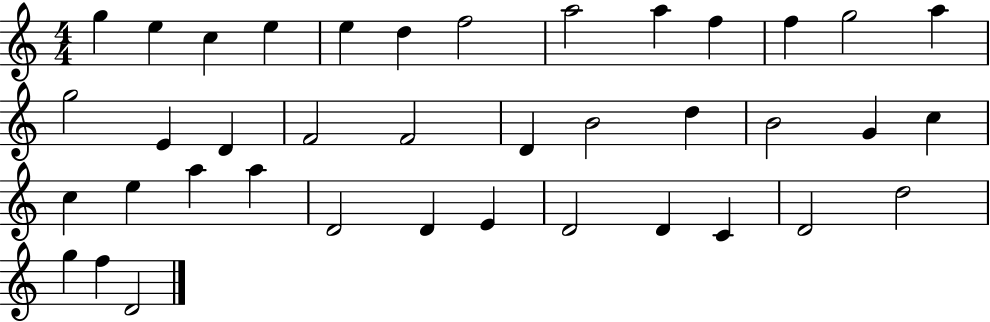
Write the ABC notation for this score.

X:1
T:
M:4/4
L:1/8
K:C
g2 e2 c2 e2 | e2 d2 f4 | a4 a2 f2 | f2 g4 a2 |
g4 E2 D2 | F4 F4 | D2 B4 d2 | B4 G2 c2 |
c2 e2 a2 a2 | D4 D2 E2 | D4 D2 C2 | D4 d4 |
g2 f2 D4 |]